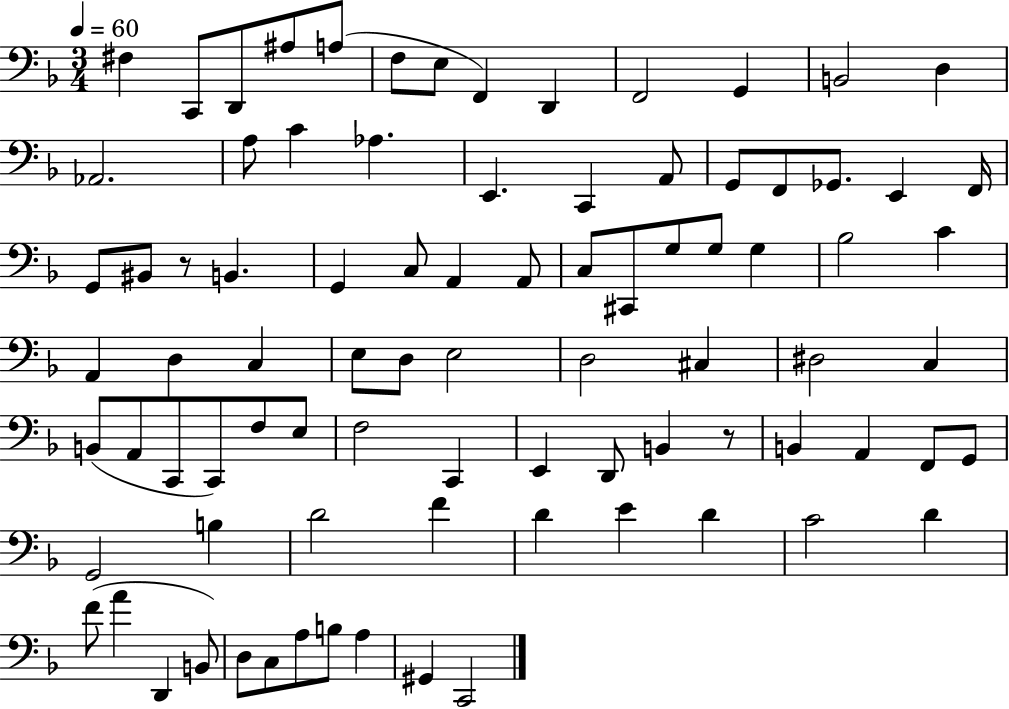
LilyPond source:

{
  \clef bass
  \numericTimeSignature
  \time 3/4
  \key f \major
  \tempo 4 = 60
  fis4 c,8 d,8 ais8 a8( | f8 e8 f,4) d,4 | f,2 g,4 | b,2 d4 | \break aes,2. | a8 c'4 aes4. | e,4. c,4 a,8 | g,8 f,8 ges,8. e,4 f,16 | \break g,8 bis,8 r8 b,4. | g,4 c8 a,4 a,8 | c8 cis,8 g8 g8 g4 | bes2 c'4 | \break a,4 d4 c4 | e8 d8 e2 | d2 cis4 | dis2 c4 | \break b,8( a,8 c,8 c,8) f8 e8 | f2 c,4 | e,4 d,8 b,4 r8 | b,4 a,4 f,8 g,8 | \break g,2 b4 | d'2 f'4 | d'4 e'4 d'4 | c'2 d'4 | \break f'8( a'4 d,4 b,8) | d8 c8 a8 b8 a4 | gis,4 c,2 | \bar "|."
}